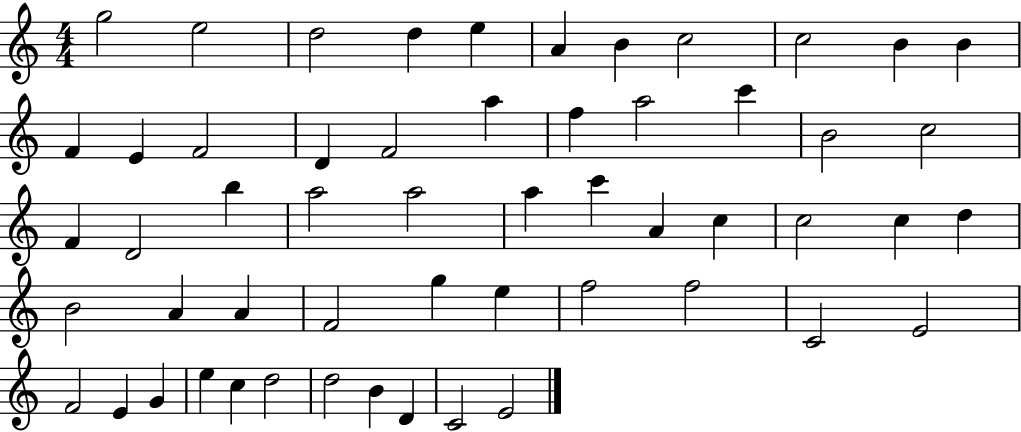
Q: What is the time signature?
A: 4/4